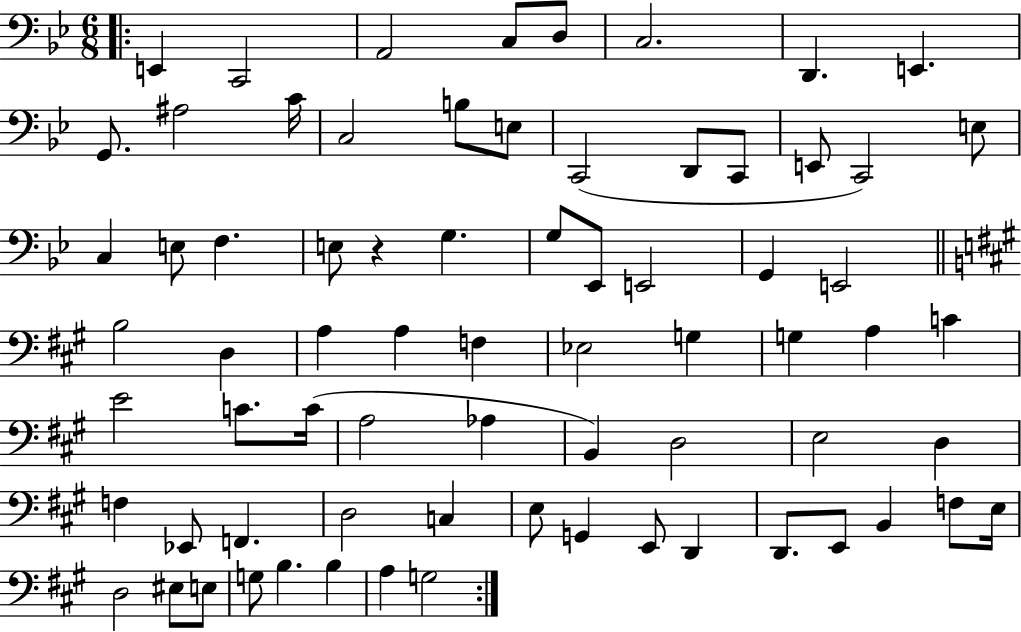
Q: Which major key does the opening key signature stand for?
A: Bb major